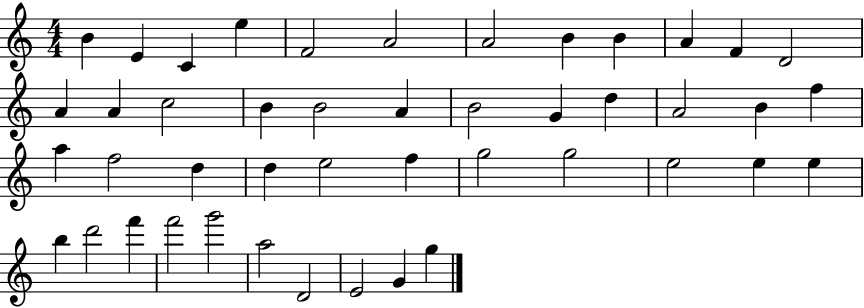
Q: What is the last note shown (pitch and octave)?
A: G5